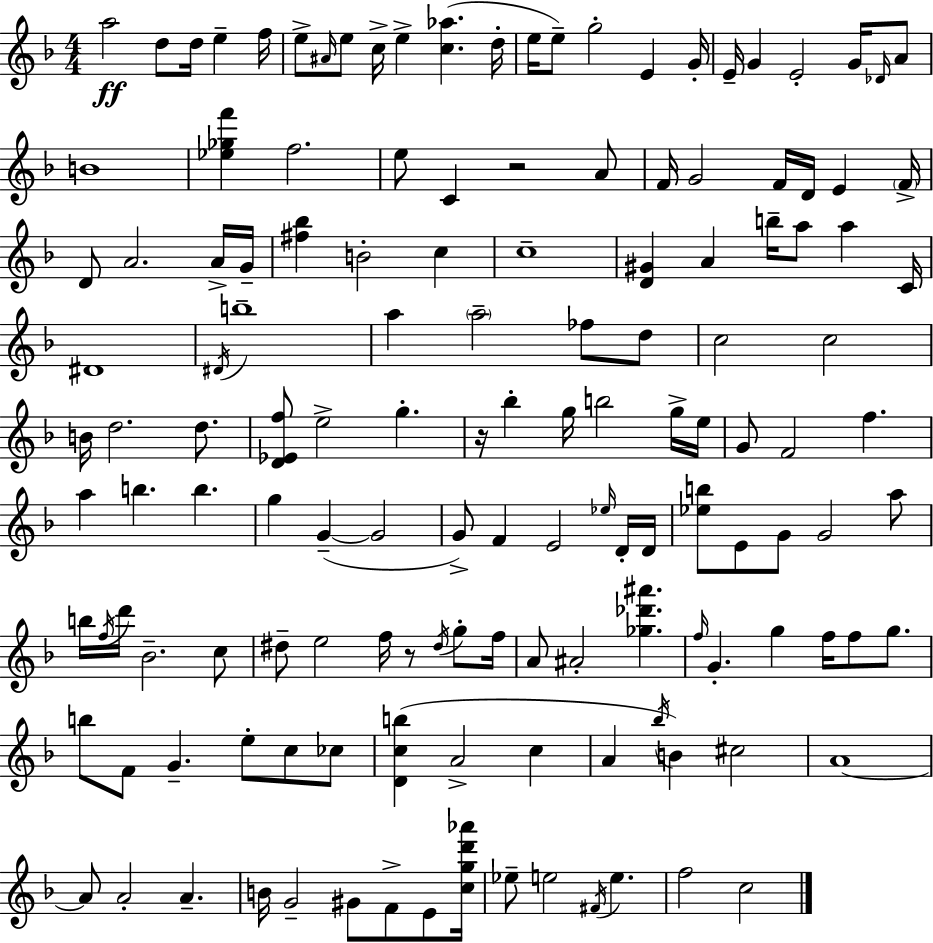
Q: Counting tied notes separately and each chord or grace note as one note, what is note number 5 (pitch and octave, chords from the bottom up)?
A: F5